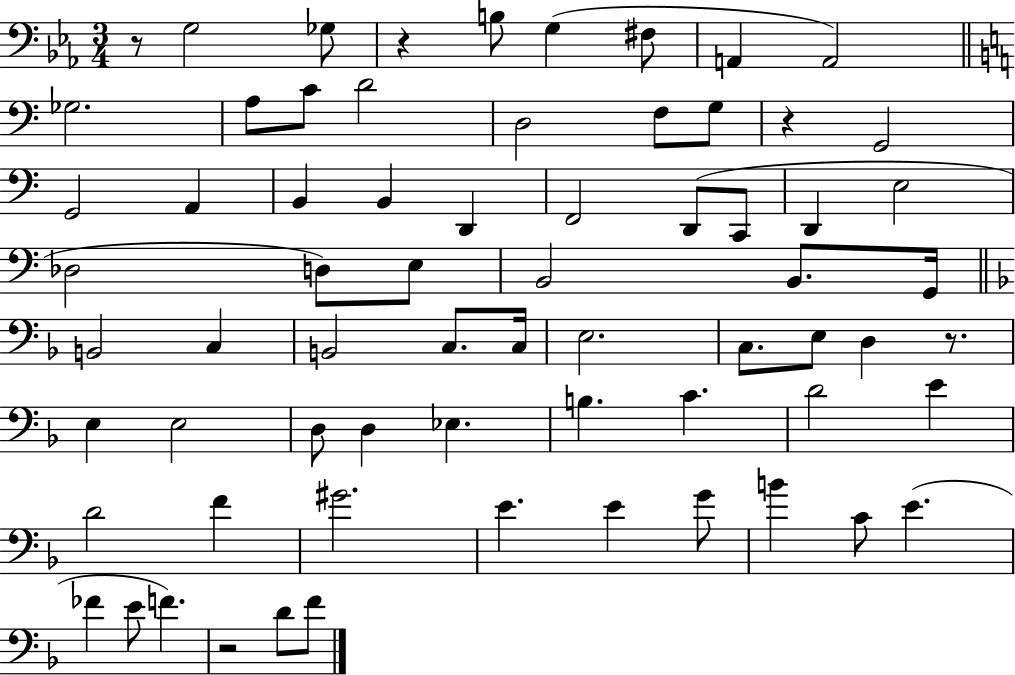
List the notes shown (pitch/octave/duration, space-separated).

R/e G3/h Gb3/e R/q B3/e G3/q F#3/e A2/q A2/h Gb3/h. A3/e C4/e D4/h D3/h F3/e G3/e R/q G2/h G2/h A2/q B2/q B2/q D2/q F2/h D2/e C2/e D2/q E3/h Db3/h D3/e E3/e B2/h B2/e. G2/s B2/h C3/q B2/h C3/e. C3/s E3/h. C3/e. E3/e D3/q R/e. E3/q E3/h D3/e D3/q Eb3/q. B3/q. C4/q. D4/h E4/q D4/h F4/q G#4/h. E4/q. E4/q G4/e B4/q C4/e E4/q. Fb4/q E4/e F4/q. R/h D4/e F4/e